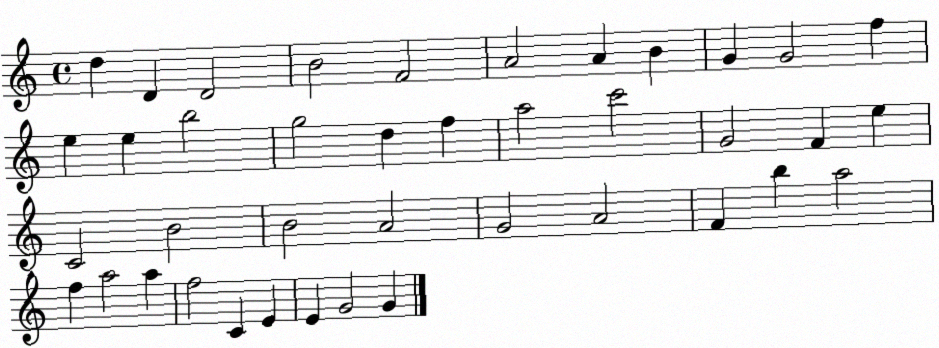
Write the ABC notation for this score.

X:1
T:
M:C
L:1/8
K:C
d2 D2 D4 | B4 F4 | A4 A2 B2 | G2 G4 f2 |
e2 e2 b4 | g4 d2 f2 | a4 c'4 | G4 F2 e2 |
C4 B4 | B4 A4 | G4 A4 | F2 b2 a4 |
f2 a4 a2 | f4 C2 E2 | E2 G4 G2 |]